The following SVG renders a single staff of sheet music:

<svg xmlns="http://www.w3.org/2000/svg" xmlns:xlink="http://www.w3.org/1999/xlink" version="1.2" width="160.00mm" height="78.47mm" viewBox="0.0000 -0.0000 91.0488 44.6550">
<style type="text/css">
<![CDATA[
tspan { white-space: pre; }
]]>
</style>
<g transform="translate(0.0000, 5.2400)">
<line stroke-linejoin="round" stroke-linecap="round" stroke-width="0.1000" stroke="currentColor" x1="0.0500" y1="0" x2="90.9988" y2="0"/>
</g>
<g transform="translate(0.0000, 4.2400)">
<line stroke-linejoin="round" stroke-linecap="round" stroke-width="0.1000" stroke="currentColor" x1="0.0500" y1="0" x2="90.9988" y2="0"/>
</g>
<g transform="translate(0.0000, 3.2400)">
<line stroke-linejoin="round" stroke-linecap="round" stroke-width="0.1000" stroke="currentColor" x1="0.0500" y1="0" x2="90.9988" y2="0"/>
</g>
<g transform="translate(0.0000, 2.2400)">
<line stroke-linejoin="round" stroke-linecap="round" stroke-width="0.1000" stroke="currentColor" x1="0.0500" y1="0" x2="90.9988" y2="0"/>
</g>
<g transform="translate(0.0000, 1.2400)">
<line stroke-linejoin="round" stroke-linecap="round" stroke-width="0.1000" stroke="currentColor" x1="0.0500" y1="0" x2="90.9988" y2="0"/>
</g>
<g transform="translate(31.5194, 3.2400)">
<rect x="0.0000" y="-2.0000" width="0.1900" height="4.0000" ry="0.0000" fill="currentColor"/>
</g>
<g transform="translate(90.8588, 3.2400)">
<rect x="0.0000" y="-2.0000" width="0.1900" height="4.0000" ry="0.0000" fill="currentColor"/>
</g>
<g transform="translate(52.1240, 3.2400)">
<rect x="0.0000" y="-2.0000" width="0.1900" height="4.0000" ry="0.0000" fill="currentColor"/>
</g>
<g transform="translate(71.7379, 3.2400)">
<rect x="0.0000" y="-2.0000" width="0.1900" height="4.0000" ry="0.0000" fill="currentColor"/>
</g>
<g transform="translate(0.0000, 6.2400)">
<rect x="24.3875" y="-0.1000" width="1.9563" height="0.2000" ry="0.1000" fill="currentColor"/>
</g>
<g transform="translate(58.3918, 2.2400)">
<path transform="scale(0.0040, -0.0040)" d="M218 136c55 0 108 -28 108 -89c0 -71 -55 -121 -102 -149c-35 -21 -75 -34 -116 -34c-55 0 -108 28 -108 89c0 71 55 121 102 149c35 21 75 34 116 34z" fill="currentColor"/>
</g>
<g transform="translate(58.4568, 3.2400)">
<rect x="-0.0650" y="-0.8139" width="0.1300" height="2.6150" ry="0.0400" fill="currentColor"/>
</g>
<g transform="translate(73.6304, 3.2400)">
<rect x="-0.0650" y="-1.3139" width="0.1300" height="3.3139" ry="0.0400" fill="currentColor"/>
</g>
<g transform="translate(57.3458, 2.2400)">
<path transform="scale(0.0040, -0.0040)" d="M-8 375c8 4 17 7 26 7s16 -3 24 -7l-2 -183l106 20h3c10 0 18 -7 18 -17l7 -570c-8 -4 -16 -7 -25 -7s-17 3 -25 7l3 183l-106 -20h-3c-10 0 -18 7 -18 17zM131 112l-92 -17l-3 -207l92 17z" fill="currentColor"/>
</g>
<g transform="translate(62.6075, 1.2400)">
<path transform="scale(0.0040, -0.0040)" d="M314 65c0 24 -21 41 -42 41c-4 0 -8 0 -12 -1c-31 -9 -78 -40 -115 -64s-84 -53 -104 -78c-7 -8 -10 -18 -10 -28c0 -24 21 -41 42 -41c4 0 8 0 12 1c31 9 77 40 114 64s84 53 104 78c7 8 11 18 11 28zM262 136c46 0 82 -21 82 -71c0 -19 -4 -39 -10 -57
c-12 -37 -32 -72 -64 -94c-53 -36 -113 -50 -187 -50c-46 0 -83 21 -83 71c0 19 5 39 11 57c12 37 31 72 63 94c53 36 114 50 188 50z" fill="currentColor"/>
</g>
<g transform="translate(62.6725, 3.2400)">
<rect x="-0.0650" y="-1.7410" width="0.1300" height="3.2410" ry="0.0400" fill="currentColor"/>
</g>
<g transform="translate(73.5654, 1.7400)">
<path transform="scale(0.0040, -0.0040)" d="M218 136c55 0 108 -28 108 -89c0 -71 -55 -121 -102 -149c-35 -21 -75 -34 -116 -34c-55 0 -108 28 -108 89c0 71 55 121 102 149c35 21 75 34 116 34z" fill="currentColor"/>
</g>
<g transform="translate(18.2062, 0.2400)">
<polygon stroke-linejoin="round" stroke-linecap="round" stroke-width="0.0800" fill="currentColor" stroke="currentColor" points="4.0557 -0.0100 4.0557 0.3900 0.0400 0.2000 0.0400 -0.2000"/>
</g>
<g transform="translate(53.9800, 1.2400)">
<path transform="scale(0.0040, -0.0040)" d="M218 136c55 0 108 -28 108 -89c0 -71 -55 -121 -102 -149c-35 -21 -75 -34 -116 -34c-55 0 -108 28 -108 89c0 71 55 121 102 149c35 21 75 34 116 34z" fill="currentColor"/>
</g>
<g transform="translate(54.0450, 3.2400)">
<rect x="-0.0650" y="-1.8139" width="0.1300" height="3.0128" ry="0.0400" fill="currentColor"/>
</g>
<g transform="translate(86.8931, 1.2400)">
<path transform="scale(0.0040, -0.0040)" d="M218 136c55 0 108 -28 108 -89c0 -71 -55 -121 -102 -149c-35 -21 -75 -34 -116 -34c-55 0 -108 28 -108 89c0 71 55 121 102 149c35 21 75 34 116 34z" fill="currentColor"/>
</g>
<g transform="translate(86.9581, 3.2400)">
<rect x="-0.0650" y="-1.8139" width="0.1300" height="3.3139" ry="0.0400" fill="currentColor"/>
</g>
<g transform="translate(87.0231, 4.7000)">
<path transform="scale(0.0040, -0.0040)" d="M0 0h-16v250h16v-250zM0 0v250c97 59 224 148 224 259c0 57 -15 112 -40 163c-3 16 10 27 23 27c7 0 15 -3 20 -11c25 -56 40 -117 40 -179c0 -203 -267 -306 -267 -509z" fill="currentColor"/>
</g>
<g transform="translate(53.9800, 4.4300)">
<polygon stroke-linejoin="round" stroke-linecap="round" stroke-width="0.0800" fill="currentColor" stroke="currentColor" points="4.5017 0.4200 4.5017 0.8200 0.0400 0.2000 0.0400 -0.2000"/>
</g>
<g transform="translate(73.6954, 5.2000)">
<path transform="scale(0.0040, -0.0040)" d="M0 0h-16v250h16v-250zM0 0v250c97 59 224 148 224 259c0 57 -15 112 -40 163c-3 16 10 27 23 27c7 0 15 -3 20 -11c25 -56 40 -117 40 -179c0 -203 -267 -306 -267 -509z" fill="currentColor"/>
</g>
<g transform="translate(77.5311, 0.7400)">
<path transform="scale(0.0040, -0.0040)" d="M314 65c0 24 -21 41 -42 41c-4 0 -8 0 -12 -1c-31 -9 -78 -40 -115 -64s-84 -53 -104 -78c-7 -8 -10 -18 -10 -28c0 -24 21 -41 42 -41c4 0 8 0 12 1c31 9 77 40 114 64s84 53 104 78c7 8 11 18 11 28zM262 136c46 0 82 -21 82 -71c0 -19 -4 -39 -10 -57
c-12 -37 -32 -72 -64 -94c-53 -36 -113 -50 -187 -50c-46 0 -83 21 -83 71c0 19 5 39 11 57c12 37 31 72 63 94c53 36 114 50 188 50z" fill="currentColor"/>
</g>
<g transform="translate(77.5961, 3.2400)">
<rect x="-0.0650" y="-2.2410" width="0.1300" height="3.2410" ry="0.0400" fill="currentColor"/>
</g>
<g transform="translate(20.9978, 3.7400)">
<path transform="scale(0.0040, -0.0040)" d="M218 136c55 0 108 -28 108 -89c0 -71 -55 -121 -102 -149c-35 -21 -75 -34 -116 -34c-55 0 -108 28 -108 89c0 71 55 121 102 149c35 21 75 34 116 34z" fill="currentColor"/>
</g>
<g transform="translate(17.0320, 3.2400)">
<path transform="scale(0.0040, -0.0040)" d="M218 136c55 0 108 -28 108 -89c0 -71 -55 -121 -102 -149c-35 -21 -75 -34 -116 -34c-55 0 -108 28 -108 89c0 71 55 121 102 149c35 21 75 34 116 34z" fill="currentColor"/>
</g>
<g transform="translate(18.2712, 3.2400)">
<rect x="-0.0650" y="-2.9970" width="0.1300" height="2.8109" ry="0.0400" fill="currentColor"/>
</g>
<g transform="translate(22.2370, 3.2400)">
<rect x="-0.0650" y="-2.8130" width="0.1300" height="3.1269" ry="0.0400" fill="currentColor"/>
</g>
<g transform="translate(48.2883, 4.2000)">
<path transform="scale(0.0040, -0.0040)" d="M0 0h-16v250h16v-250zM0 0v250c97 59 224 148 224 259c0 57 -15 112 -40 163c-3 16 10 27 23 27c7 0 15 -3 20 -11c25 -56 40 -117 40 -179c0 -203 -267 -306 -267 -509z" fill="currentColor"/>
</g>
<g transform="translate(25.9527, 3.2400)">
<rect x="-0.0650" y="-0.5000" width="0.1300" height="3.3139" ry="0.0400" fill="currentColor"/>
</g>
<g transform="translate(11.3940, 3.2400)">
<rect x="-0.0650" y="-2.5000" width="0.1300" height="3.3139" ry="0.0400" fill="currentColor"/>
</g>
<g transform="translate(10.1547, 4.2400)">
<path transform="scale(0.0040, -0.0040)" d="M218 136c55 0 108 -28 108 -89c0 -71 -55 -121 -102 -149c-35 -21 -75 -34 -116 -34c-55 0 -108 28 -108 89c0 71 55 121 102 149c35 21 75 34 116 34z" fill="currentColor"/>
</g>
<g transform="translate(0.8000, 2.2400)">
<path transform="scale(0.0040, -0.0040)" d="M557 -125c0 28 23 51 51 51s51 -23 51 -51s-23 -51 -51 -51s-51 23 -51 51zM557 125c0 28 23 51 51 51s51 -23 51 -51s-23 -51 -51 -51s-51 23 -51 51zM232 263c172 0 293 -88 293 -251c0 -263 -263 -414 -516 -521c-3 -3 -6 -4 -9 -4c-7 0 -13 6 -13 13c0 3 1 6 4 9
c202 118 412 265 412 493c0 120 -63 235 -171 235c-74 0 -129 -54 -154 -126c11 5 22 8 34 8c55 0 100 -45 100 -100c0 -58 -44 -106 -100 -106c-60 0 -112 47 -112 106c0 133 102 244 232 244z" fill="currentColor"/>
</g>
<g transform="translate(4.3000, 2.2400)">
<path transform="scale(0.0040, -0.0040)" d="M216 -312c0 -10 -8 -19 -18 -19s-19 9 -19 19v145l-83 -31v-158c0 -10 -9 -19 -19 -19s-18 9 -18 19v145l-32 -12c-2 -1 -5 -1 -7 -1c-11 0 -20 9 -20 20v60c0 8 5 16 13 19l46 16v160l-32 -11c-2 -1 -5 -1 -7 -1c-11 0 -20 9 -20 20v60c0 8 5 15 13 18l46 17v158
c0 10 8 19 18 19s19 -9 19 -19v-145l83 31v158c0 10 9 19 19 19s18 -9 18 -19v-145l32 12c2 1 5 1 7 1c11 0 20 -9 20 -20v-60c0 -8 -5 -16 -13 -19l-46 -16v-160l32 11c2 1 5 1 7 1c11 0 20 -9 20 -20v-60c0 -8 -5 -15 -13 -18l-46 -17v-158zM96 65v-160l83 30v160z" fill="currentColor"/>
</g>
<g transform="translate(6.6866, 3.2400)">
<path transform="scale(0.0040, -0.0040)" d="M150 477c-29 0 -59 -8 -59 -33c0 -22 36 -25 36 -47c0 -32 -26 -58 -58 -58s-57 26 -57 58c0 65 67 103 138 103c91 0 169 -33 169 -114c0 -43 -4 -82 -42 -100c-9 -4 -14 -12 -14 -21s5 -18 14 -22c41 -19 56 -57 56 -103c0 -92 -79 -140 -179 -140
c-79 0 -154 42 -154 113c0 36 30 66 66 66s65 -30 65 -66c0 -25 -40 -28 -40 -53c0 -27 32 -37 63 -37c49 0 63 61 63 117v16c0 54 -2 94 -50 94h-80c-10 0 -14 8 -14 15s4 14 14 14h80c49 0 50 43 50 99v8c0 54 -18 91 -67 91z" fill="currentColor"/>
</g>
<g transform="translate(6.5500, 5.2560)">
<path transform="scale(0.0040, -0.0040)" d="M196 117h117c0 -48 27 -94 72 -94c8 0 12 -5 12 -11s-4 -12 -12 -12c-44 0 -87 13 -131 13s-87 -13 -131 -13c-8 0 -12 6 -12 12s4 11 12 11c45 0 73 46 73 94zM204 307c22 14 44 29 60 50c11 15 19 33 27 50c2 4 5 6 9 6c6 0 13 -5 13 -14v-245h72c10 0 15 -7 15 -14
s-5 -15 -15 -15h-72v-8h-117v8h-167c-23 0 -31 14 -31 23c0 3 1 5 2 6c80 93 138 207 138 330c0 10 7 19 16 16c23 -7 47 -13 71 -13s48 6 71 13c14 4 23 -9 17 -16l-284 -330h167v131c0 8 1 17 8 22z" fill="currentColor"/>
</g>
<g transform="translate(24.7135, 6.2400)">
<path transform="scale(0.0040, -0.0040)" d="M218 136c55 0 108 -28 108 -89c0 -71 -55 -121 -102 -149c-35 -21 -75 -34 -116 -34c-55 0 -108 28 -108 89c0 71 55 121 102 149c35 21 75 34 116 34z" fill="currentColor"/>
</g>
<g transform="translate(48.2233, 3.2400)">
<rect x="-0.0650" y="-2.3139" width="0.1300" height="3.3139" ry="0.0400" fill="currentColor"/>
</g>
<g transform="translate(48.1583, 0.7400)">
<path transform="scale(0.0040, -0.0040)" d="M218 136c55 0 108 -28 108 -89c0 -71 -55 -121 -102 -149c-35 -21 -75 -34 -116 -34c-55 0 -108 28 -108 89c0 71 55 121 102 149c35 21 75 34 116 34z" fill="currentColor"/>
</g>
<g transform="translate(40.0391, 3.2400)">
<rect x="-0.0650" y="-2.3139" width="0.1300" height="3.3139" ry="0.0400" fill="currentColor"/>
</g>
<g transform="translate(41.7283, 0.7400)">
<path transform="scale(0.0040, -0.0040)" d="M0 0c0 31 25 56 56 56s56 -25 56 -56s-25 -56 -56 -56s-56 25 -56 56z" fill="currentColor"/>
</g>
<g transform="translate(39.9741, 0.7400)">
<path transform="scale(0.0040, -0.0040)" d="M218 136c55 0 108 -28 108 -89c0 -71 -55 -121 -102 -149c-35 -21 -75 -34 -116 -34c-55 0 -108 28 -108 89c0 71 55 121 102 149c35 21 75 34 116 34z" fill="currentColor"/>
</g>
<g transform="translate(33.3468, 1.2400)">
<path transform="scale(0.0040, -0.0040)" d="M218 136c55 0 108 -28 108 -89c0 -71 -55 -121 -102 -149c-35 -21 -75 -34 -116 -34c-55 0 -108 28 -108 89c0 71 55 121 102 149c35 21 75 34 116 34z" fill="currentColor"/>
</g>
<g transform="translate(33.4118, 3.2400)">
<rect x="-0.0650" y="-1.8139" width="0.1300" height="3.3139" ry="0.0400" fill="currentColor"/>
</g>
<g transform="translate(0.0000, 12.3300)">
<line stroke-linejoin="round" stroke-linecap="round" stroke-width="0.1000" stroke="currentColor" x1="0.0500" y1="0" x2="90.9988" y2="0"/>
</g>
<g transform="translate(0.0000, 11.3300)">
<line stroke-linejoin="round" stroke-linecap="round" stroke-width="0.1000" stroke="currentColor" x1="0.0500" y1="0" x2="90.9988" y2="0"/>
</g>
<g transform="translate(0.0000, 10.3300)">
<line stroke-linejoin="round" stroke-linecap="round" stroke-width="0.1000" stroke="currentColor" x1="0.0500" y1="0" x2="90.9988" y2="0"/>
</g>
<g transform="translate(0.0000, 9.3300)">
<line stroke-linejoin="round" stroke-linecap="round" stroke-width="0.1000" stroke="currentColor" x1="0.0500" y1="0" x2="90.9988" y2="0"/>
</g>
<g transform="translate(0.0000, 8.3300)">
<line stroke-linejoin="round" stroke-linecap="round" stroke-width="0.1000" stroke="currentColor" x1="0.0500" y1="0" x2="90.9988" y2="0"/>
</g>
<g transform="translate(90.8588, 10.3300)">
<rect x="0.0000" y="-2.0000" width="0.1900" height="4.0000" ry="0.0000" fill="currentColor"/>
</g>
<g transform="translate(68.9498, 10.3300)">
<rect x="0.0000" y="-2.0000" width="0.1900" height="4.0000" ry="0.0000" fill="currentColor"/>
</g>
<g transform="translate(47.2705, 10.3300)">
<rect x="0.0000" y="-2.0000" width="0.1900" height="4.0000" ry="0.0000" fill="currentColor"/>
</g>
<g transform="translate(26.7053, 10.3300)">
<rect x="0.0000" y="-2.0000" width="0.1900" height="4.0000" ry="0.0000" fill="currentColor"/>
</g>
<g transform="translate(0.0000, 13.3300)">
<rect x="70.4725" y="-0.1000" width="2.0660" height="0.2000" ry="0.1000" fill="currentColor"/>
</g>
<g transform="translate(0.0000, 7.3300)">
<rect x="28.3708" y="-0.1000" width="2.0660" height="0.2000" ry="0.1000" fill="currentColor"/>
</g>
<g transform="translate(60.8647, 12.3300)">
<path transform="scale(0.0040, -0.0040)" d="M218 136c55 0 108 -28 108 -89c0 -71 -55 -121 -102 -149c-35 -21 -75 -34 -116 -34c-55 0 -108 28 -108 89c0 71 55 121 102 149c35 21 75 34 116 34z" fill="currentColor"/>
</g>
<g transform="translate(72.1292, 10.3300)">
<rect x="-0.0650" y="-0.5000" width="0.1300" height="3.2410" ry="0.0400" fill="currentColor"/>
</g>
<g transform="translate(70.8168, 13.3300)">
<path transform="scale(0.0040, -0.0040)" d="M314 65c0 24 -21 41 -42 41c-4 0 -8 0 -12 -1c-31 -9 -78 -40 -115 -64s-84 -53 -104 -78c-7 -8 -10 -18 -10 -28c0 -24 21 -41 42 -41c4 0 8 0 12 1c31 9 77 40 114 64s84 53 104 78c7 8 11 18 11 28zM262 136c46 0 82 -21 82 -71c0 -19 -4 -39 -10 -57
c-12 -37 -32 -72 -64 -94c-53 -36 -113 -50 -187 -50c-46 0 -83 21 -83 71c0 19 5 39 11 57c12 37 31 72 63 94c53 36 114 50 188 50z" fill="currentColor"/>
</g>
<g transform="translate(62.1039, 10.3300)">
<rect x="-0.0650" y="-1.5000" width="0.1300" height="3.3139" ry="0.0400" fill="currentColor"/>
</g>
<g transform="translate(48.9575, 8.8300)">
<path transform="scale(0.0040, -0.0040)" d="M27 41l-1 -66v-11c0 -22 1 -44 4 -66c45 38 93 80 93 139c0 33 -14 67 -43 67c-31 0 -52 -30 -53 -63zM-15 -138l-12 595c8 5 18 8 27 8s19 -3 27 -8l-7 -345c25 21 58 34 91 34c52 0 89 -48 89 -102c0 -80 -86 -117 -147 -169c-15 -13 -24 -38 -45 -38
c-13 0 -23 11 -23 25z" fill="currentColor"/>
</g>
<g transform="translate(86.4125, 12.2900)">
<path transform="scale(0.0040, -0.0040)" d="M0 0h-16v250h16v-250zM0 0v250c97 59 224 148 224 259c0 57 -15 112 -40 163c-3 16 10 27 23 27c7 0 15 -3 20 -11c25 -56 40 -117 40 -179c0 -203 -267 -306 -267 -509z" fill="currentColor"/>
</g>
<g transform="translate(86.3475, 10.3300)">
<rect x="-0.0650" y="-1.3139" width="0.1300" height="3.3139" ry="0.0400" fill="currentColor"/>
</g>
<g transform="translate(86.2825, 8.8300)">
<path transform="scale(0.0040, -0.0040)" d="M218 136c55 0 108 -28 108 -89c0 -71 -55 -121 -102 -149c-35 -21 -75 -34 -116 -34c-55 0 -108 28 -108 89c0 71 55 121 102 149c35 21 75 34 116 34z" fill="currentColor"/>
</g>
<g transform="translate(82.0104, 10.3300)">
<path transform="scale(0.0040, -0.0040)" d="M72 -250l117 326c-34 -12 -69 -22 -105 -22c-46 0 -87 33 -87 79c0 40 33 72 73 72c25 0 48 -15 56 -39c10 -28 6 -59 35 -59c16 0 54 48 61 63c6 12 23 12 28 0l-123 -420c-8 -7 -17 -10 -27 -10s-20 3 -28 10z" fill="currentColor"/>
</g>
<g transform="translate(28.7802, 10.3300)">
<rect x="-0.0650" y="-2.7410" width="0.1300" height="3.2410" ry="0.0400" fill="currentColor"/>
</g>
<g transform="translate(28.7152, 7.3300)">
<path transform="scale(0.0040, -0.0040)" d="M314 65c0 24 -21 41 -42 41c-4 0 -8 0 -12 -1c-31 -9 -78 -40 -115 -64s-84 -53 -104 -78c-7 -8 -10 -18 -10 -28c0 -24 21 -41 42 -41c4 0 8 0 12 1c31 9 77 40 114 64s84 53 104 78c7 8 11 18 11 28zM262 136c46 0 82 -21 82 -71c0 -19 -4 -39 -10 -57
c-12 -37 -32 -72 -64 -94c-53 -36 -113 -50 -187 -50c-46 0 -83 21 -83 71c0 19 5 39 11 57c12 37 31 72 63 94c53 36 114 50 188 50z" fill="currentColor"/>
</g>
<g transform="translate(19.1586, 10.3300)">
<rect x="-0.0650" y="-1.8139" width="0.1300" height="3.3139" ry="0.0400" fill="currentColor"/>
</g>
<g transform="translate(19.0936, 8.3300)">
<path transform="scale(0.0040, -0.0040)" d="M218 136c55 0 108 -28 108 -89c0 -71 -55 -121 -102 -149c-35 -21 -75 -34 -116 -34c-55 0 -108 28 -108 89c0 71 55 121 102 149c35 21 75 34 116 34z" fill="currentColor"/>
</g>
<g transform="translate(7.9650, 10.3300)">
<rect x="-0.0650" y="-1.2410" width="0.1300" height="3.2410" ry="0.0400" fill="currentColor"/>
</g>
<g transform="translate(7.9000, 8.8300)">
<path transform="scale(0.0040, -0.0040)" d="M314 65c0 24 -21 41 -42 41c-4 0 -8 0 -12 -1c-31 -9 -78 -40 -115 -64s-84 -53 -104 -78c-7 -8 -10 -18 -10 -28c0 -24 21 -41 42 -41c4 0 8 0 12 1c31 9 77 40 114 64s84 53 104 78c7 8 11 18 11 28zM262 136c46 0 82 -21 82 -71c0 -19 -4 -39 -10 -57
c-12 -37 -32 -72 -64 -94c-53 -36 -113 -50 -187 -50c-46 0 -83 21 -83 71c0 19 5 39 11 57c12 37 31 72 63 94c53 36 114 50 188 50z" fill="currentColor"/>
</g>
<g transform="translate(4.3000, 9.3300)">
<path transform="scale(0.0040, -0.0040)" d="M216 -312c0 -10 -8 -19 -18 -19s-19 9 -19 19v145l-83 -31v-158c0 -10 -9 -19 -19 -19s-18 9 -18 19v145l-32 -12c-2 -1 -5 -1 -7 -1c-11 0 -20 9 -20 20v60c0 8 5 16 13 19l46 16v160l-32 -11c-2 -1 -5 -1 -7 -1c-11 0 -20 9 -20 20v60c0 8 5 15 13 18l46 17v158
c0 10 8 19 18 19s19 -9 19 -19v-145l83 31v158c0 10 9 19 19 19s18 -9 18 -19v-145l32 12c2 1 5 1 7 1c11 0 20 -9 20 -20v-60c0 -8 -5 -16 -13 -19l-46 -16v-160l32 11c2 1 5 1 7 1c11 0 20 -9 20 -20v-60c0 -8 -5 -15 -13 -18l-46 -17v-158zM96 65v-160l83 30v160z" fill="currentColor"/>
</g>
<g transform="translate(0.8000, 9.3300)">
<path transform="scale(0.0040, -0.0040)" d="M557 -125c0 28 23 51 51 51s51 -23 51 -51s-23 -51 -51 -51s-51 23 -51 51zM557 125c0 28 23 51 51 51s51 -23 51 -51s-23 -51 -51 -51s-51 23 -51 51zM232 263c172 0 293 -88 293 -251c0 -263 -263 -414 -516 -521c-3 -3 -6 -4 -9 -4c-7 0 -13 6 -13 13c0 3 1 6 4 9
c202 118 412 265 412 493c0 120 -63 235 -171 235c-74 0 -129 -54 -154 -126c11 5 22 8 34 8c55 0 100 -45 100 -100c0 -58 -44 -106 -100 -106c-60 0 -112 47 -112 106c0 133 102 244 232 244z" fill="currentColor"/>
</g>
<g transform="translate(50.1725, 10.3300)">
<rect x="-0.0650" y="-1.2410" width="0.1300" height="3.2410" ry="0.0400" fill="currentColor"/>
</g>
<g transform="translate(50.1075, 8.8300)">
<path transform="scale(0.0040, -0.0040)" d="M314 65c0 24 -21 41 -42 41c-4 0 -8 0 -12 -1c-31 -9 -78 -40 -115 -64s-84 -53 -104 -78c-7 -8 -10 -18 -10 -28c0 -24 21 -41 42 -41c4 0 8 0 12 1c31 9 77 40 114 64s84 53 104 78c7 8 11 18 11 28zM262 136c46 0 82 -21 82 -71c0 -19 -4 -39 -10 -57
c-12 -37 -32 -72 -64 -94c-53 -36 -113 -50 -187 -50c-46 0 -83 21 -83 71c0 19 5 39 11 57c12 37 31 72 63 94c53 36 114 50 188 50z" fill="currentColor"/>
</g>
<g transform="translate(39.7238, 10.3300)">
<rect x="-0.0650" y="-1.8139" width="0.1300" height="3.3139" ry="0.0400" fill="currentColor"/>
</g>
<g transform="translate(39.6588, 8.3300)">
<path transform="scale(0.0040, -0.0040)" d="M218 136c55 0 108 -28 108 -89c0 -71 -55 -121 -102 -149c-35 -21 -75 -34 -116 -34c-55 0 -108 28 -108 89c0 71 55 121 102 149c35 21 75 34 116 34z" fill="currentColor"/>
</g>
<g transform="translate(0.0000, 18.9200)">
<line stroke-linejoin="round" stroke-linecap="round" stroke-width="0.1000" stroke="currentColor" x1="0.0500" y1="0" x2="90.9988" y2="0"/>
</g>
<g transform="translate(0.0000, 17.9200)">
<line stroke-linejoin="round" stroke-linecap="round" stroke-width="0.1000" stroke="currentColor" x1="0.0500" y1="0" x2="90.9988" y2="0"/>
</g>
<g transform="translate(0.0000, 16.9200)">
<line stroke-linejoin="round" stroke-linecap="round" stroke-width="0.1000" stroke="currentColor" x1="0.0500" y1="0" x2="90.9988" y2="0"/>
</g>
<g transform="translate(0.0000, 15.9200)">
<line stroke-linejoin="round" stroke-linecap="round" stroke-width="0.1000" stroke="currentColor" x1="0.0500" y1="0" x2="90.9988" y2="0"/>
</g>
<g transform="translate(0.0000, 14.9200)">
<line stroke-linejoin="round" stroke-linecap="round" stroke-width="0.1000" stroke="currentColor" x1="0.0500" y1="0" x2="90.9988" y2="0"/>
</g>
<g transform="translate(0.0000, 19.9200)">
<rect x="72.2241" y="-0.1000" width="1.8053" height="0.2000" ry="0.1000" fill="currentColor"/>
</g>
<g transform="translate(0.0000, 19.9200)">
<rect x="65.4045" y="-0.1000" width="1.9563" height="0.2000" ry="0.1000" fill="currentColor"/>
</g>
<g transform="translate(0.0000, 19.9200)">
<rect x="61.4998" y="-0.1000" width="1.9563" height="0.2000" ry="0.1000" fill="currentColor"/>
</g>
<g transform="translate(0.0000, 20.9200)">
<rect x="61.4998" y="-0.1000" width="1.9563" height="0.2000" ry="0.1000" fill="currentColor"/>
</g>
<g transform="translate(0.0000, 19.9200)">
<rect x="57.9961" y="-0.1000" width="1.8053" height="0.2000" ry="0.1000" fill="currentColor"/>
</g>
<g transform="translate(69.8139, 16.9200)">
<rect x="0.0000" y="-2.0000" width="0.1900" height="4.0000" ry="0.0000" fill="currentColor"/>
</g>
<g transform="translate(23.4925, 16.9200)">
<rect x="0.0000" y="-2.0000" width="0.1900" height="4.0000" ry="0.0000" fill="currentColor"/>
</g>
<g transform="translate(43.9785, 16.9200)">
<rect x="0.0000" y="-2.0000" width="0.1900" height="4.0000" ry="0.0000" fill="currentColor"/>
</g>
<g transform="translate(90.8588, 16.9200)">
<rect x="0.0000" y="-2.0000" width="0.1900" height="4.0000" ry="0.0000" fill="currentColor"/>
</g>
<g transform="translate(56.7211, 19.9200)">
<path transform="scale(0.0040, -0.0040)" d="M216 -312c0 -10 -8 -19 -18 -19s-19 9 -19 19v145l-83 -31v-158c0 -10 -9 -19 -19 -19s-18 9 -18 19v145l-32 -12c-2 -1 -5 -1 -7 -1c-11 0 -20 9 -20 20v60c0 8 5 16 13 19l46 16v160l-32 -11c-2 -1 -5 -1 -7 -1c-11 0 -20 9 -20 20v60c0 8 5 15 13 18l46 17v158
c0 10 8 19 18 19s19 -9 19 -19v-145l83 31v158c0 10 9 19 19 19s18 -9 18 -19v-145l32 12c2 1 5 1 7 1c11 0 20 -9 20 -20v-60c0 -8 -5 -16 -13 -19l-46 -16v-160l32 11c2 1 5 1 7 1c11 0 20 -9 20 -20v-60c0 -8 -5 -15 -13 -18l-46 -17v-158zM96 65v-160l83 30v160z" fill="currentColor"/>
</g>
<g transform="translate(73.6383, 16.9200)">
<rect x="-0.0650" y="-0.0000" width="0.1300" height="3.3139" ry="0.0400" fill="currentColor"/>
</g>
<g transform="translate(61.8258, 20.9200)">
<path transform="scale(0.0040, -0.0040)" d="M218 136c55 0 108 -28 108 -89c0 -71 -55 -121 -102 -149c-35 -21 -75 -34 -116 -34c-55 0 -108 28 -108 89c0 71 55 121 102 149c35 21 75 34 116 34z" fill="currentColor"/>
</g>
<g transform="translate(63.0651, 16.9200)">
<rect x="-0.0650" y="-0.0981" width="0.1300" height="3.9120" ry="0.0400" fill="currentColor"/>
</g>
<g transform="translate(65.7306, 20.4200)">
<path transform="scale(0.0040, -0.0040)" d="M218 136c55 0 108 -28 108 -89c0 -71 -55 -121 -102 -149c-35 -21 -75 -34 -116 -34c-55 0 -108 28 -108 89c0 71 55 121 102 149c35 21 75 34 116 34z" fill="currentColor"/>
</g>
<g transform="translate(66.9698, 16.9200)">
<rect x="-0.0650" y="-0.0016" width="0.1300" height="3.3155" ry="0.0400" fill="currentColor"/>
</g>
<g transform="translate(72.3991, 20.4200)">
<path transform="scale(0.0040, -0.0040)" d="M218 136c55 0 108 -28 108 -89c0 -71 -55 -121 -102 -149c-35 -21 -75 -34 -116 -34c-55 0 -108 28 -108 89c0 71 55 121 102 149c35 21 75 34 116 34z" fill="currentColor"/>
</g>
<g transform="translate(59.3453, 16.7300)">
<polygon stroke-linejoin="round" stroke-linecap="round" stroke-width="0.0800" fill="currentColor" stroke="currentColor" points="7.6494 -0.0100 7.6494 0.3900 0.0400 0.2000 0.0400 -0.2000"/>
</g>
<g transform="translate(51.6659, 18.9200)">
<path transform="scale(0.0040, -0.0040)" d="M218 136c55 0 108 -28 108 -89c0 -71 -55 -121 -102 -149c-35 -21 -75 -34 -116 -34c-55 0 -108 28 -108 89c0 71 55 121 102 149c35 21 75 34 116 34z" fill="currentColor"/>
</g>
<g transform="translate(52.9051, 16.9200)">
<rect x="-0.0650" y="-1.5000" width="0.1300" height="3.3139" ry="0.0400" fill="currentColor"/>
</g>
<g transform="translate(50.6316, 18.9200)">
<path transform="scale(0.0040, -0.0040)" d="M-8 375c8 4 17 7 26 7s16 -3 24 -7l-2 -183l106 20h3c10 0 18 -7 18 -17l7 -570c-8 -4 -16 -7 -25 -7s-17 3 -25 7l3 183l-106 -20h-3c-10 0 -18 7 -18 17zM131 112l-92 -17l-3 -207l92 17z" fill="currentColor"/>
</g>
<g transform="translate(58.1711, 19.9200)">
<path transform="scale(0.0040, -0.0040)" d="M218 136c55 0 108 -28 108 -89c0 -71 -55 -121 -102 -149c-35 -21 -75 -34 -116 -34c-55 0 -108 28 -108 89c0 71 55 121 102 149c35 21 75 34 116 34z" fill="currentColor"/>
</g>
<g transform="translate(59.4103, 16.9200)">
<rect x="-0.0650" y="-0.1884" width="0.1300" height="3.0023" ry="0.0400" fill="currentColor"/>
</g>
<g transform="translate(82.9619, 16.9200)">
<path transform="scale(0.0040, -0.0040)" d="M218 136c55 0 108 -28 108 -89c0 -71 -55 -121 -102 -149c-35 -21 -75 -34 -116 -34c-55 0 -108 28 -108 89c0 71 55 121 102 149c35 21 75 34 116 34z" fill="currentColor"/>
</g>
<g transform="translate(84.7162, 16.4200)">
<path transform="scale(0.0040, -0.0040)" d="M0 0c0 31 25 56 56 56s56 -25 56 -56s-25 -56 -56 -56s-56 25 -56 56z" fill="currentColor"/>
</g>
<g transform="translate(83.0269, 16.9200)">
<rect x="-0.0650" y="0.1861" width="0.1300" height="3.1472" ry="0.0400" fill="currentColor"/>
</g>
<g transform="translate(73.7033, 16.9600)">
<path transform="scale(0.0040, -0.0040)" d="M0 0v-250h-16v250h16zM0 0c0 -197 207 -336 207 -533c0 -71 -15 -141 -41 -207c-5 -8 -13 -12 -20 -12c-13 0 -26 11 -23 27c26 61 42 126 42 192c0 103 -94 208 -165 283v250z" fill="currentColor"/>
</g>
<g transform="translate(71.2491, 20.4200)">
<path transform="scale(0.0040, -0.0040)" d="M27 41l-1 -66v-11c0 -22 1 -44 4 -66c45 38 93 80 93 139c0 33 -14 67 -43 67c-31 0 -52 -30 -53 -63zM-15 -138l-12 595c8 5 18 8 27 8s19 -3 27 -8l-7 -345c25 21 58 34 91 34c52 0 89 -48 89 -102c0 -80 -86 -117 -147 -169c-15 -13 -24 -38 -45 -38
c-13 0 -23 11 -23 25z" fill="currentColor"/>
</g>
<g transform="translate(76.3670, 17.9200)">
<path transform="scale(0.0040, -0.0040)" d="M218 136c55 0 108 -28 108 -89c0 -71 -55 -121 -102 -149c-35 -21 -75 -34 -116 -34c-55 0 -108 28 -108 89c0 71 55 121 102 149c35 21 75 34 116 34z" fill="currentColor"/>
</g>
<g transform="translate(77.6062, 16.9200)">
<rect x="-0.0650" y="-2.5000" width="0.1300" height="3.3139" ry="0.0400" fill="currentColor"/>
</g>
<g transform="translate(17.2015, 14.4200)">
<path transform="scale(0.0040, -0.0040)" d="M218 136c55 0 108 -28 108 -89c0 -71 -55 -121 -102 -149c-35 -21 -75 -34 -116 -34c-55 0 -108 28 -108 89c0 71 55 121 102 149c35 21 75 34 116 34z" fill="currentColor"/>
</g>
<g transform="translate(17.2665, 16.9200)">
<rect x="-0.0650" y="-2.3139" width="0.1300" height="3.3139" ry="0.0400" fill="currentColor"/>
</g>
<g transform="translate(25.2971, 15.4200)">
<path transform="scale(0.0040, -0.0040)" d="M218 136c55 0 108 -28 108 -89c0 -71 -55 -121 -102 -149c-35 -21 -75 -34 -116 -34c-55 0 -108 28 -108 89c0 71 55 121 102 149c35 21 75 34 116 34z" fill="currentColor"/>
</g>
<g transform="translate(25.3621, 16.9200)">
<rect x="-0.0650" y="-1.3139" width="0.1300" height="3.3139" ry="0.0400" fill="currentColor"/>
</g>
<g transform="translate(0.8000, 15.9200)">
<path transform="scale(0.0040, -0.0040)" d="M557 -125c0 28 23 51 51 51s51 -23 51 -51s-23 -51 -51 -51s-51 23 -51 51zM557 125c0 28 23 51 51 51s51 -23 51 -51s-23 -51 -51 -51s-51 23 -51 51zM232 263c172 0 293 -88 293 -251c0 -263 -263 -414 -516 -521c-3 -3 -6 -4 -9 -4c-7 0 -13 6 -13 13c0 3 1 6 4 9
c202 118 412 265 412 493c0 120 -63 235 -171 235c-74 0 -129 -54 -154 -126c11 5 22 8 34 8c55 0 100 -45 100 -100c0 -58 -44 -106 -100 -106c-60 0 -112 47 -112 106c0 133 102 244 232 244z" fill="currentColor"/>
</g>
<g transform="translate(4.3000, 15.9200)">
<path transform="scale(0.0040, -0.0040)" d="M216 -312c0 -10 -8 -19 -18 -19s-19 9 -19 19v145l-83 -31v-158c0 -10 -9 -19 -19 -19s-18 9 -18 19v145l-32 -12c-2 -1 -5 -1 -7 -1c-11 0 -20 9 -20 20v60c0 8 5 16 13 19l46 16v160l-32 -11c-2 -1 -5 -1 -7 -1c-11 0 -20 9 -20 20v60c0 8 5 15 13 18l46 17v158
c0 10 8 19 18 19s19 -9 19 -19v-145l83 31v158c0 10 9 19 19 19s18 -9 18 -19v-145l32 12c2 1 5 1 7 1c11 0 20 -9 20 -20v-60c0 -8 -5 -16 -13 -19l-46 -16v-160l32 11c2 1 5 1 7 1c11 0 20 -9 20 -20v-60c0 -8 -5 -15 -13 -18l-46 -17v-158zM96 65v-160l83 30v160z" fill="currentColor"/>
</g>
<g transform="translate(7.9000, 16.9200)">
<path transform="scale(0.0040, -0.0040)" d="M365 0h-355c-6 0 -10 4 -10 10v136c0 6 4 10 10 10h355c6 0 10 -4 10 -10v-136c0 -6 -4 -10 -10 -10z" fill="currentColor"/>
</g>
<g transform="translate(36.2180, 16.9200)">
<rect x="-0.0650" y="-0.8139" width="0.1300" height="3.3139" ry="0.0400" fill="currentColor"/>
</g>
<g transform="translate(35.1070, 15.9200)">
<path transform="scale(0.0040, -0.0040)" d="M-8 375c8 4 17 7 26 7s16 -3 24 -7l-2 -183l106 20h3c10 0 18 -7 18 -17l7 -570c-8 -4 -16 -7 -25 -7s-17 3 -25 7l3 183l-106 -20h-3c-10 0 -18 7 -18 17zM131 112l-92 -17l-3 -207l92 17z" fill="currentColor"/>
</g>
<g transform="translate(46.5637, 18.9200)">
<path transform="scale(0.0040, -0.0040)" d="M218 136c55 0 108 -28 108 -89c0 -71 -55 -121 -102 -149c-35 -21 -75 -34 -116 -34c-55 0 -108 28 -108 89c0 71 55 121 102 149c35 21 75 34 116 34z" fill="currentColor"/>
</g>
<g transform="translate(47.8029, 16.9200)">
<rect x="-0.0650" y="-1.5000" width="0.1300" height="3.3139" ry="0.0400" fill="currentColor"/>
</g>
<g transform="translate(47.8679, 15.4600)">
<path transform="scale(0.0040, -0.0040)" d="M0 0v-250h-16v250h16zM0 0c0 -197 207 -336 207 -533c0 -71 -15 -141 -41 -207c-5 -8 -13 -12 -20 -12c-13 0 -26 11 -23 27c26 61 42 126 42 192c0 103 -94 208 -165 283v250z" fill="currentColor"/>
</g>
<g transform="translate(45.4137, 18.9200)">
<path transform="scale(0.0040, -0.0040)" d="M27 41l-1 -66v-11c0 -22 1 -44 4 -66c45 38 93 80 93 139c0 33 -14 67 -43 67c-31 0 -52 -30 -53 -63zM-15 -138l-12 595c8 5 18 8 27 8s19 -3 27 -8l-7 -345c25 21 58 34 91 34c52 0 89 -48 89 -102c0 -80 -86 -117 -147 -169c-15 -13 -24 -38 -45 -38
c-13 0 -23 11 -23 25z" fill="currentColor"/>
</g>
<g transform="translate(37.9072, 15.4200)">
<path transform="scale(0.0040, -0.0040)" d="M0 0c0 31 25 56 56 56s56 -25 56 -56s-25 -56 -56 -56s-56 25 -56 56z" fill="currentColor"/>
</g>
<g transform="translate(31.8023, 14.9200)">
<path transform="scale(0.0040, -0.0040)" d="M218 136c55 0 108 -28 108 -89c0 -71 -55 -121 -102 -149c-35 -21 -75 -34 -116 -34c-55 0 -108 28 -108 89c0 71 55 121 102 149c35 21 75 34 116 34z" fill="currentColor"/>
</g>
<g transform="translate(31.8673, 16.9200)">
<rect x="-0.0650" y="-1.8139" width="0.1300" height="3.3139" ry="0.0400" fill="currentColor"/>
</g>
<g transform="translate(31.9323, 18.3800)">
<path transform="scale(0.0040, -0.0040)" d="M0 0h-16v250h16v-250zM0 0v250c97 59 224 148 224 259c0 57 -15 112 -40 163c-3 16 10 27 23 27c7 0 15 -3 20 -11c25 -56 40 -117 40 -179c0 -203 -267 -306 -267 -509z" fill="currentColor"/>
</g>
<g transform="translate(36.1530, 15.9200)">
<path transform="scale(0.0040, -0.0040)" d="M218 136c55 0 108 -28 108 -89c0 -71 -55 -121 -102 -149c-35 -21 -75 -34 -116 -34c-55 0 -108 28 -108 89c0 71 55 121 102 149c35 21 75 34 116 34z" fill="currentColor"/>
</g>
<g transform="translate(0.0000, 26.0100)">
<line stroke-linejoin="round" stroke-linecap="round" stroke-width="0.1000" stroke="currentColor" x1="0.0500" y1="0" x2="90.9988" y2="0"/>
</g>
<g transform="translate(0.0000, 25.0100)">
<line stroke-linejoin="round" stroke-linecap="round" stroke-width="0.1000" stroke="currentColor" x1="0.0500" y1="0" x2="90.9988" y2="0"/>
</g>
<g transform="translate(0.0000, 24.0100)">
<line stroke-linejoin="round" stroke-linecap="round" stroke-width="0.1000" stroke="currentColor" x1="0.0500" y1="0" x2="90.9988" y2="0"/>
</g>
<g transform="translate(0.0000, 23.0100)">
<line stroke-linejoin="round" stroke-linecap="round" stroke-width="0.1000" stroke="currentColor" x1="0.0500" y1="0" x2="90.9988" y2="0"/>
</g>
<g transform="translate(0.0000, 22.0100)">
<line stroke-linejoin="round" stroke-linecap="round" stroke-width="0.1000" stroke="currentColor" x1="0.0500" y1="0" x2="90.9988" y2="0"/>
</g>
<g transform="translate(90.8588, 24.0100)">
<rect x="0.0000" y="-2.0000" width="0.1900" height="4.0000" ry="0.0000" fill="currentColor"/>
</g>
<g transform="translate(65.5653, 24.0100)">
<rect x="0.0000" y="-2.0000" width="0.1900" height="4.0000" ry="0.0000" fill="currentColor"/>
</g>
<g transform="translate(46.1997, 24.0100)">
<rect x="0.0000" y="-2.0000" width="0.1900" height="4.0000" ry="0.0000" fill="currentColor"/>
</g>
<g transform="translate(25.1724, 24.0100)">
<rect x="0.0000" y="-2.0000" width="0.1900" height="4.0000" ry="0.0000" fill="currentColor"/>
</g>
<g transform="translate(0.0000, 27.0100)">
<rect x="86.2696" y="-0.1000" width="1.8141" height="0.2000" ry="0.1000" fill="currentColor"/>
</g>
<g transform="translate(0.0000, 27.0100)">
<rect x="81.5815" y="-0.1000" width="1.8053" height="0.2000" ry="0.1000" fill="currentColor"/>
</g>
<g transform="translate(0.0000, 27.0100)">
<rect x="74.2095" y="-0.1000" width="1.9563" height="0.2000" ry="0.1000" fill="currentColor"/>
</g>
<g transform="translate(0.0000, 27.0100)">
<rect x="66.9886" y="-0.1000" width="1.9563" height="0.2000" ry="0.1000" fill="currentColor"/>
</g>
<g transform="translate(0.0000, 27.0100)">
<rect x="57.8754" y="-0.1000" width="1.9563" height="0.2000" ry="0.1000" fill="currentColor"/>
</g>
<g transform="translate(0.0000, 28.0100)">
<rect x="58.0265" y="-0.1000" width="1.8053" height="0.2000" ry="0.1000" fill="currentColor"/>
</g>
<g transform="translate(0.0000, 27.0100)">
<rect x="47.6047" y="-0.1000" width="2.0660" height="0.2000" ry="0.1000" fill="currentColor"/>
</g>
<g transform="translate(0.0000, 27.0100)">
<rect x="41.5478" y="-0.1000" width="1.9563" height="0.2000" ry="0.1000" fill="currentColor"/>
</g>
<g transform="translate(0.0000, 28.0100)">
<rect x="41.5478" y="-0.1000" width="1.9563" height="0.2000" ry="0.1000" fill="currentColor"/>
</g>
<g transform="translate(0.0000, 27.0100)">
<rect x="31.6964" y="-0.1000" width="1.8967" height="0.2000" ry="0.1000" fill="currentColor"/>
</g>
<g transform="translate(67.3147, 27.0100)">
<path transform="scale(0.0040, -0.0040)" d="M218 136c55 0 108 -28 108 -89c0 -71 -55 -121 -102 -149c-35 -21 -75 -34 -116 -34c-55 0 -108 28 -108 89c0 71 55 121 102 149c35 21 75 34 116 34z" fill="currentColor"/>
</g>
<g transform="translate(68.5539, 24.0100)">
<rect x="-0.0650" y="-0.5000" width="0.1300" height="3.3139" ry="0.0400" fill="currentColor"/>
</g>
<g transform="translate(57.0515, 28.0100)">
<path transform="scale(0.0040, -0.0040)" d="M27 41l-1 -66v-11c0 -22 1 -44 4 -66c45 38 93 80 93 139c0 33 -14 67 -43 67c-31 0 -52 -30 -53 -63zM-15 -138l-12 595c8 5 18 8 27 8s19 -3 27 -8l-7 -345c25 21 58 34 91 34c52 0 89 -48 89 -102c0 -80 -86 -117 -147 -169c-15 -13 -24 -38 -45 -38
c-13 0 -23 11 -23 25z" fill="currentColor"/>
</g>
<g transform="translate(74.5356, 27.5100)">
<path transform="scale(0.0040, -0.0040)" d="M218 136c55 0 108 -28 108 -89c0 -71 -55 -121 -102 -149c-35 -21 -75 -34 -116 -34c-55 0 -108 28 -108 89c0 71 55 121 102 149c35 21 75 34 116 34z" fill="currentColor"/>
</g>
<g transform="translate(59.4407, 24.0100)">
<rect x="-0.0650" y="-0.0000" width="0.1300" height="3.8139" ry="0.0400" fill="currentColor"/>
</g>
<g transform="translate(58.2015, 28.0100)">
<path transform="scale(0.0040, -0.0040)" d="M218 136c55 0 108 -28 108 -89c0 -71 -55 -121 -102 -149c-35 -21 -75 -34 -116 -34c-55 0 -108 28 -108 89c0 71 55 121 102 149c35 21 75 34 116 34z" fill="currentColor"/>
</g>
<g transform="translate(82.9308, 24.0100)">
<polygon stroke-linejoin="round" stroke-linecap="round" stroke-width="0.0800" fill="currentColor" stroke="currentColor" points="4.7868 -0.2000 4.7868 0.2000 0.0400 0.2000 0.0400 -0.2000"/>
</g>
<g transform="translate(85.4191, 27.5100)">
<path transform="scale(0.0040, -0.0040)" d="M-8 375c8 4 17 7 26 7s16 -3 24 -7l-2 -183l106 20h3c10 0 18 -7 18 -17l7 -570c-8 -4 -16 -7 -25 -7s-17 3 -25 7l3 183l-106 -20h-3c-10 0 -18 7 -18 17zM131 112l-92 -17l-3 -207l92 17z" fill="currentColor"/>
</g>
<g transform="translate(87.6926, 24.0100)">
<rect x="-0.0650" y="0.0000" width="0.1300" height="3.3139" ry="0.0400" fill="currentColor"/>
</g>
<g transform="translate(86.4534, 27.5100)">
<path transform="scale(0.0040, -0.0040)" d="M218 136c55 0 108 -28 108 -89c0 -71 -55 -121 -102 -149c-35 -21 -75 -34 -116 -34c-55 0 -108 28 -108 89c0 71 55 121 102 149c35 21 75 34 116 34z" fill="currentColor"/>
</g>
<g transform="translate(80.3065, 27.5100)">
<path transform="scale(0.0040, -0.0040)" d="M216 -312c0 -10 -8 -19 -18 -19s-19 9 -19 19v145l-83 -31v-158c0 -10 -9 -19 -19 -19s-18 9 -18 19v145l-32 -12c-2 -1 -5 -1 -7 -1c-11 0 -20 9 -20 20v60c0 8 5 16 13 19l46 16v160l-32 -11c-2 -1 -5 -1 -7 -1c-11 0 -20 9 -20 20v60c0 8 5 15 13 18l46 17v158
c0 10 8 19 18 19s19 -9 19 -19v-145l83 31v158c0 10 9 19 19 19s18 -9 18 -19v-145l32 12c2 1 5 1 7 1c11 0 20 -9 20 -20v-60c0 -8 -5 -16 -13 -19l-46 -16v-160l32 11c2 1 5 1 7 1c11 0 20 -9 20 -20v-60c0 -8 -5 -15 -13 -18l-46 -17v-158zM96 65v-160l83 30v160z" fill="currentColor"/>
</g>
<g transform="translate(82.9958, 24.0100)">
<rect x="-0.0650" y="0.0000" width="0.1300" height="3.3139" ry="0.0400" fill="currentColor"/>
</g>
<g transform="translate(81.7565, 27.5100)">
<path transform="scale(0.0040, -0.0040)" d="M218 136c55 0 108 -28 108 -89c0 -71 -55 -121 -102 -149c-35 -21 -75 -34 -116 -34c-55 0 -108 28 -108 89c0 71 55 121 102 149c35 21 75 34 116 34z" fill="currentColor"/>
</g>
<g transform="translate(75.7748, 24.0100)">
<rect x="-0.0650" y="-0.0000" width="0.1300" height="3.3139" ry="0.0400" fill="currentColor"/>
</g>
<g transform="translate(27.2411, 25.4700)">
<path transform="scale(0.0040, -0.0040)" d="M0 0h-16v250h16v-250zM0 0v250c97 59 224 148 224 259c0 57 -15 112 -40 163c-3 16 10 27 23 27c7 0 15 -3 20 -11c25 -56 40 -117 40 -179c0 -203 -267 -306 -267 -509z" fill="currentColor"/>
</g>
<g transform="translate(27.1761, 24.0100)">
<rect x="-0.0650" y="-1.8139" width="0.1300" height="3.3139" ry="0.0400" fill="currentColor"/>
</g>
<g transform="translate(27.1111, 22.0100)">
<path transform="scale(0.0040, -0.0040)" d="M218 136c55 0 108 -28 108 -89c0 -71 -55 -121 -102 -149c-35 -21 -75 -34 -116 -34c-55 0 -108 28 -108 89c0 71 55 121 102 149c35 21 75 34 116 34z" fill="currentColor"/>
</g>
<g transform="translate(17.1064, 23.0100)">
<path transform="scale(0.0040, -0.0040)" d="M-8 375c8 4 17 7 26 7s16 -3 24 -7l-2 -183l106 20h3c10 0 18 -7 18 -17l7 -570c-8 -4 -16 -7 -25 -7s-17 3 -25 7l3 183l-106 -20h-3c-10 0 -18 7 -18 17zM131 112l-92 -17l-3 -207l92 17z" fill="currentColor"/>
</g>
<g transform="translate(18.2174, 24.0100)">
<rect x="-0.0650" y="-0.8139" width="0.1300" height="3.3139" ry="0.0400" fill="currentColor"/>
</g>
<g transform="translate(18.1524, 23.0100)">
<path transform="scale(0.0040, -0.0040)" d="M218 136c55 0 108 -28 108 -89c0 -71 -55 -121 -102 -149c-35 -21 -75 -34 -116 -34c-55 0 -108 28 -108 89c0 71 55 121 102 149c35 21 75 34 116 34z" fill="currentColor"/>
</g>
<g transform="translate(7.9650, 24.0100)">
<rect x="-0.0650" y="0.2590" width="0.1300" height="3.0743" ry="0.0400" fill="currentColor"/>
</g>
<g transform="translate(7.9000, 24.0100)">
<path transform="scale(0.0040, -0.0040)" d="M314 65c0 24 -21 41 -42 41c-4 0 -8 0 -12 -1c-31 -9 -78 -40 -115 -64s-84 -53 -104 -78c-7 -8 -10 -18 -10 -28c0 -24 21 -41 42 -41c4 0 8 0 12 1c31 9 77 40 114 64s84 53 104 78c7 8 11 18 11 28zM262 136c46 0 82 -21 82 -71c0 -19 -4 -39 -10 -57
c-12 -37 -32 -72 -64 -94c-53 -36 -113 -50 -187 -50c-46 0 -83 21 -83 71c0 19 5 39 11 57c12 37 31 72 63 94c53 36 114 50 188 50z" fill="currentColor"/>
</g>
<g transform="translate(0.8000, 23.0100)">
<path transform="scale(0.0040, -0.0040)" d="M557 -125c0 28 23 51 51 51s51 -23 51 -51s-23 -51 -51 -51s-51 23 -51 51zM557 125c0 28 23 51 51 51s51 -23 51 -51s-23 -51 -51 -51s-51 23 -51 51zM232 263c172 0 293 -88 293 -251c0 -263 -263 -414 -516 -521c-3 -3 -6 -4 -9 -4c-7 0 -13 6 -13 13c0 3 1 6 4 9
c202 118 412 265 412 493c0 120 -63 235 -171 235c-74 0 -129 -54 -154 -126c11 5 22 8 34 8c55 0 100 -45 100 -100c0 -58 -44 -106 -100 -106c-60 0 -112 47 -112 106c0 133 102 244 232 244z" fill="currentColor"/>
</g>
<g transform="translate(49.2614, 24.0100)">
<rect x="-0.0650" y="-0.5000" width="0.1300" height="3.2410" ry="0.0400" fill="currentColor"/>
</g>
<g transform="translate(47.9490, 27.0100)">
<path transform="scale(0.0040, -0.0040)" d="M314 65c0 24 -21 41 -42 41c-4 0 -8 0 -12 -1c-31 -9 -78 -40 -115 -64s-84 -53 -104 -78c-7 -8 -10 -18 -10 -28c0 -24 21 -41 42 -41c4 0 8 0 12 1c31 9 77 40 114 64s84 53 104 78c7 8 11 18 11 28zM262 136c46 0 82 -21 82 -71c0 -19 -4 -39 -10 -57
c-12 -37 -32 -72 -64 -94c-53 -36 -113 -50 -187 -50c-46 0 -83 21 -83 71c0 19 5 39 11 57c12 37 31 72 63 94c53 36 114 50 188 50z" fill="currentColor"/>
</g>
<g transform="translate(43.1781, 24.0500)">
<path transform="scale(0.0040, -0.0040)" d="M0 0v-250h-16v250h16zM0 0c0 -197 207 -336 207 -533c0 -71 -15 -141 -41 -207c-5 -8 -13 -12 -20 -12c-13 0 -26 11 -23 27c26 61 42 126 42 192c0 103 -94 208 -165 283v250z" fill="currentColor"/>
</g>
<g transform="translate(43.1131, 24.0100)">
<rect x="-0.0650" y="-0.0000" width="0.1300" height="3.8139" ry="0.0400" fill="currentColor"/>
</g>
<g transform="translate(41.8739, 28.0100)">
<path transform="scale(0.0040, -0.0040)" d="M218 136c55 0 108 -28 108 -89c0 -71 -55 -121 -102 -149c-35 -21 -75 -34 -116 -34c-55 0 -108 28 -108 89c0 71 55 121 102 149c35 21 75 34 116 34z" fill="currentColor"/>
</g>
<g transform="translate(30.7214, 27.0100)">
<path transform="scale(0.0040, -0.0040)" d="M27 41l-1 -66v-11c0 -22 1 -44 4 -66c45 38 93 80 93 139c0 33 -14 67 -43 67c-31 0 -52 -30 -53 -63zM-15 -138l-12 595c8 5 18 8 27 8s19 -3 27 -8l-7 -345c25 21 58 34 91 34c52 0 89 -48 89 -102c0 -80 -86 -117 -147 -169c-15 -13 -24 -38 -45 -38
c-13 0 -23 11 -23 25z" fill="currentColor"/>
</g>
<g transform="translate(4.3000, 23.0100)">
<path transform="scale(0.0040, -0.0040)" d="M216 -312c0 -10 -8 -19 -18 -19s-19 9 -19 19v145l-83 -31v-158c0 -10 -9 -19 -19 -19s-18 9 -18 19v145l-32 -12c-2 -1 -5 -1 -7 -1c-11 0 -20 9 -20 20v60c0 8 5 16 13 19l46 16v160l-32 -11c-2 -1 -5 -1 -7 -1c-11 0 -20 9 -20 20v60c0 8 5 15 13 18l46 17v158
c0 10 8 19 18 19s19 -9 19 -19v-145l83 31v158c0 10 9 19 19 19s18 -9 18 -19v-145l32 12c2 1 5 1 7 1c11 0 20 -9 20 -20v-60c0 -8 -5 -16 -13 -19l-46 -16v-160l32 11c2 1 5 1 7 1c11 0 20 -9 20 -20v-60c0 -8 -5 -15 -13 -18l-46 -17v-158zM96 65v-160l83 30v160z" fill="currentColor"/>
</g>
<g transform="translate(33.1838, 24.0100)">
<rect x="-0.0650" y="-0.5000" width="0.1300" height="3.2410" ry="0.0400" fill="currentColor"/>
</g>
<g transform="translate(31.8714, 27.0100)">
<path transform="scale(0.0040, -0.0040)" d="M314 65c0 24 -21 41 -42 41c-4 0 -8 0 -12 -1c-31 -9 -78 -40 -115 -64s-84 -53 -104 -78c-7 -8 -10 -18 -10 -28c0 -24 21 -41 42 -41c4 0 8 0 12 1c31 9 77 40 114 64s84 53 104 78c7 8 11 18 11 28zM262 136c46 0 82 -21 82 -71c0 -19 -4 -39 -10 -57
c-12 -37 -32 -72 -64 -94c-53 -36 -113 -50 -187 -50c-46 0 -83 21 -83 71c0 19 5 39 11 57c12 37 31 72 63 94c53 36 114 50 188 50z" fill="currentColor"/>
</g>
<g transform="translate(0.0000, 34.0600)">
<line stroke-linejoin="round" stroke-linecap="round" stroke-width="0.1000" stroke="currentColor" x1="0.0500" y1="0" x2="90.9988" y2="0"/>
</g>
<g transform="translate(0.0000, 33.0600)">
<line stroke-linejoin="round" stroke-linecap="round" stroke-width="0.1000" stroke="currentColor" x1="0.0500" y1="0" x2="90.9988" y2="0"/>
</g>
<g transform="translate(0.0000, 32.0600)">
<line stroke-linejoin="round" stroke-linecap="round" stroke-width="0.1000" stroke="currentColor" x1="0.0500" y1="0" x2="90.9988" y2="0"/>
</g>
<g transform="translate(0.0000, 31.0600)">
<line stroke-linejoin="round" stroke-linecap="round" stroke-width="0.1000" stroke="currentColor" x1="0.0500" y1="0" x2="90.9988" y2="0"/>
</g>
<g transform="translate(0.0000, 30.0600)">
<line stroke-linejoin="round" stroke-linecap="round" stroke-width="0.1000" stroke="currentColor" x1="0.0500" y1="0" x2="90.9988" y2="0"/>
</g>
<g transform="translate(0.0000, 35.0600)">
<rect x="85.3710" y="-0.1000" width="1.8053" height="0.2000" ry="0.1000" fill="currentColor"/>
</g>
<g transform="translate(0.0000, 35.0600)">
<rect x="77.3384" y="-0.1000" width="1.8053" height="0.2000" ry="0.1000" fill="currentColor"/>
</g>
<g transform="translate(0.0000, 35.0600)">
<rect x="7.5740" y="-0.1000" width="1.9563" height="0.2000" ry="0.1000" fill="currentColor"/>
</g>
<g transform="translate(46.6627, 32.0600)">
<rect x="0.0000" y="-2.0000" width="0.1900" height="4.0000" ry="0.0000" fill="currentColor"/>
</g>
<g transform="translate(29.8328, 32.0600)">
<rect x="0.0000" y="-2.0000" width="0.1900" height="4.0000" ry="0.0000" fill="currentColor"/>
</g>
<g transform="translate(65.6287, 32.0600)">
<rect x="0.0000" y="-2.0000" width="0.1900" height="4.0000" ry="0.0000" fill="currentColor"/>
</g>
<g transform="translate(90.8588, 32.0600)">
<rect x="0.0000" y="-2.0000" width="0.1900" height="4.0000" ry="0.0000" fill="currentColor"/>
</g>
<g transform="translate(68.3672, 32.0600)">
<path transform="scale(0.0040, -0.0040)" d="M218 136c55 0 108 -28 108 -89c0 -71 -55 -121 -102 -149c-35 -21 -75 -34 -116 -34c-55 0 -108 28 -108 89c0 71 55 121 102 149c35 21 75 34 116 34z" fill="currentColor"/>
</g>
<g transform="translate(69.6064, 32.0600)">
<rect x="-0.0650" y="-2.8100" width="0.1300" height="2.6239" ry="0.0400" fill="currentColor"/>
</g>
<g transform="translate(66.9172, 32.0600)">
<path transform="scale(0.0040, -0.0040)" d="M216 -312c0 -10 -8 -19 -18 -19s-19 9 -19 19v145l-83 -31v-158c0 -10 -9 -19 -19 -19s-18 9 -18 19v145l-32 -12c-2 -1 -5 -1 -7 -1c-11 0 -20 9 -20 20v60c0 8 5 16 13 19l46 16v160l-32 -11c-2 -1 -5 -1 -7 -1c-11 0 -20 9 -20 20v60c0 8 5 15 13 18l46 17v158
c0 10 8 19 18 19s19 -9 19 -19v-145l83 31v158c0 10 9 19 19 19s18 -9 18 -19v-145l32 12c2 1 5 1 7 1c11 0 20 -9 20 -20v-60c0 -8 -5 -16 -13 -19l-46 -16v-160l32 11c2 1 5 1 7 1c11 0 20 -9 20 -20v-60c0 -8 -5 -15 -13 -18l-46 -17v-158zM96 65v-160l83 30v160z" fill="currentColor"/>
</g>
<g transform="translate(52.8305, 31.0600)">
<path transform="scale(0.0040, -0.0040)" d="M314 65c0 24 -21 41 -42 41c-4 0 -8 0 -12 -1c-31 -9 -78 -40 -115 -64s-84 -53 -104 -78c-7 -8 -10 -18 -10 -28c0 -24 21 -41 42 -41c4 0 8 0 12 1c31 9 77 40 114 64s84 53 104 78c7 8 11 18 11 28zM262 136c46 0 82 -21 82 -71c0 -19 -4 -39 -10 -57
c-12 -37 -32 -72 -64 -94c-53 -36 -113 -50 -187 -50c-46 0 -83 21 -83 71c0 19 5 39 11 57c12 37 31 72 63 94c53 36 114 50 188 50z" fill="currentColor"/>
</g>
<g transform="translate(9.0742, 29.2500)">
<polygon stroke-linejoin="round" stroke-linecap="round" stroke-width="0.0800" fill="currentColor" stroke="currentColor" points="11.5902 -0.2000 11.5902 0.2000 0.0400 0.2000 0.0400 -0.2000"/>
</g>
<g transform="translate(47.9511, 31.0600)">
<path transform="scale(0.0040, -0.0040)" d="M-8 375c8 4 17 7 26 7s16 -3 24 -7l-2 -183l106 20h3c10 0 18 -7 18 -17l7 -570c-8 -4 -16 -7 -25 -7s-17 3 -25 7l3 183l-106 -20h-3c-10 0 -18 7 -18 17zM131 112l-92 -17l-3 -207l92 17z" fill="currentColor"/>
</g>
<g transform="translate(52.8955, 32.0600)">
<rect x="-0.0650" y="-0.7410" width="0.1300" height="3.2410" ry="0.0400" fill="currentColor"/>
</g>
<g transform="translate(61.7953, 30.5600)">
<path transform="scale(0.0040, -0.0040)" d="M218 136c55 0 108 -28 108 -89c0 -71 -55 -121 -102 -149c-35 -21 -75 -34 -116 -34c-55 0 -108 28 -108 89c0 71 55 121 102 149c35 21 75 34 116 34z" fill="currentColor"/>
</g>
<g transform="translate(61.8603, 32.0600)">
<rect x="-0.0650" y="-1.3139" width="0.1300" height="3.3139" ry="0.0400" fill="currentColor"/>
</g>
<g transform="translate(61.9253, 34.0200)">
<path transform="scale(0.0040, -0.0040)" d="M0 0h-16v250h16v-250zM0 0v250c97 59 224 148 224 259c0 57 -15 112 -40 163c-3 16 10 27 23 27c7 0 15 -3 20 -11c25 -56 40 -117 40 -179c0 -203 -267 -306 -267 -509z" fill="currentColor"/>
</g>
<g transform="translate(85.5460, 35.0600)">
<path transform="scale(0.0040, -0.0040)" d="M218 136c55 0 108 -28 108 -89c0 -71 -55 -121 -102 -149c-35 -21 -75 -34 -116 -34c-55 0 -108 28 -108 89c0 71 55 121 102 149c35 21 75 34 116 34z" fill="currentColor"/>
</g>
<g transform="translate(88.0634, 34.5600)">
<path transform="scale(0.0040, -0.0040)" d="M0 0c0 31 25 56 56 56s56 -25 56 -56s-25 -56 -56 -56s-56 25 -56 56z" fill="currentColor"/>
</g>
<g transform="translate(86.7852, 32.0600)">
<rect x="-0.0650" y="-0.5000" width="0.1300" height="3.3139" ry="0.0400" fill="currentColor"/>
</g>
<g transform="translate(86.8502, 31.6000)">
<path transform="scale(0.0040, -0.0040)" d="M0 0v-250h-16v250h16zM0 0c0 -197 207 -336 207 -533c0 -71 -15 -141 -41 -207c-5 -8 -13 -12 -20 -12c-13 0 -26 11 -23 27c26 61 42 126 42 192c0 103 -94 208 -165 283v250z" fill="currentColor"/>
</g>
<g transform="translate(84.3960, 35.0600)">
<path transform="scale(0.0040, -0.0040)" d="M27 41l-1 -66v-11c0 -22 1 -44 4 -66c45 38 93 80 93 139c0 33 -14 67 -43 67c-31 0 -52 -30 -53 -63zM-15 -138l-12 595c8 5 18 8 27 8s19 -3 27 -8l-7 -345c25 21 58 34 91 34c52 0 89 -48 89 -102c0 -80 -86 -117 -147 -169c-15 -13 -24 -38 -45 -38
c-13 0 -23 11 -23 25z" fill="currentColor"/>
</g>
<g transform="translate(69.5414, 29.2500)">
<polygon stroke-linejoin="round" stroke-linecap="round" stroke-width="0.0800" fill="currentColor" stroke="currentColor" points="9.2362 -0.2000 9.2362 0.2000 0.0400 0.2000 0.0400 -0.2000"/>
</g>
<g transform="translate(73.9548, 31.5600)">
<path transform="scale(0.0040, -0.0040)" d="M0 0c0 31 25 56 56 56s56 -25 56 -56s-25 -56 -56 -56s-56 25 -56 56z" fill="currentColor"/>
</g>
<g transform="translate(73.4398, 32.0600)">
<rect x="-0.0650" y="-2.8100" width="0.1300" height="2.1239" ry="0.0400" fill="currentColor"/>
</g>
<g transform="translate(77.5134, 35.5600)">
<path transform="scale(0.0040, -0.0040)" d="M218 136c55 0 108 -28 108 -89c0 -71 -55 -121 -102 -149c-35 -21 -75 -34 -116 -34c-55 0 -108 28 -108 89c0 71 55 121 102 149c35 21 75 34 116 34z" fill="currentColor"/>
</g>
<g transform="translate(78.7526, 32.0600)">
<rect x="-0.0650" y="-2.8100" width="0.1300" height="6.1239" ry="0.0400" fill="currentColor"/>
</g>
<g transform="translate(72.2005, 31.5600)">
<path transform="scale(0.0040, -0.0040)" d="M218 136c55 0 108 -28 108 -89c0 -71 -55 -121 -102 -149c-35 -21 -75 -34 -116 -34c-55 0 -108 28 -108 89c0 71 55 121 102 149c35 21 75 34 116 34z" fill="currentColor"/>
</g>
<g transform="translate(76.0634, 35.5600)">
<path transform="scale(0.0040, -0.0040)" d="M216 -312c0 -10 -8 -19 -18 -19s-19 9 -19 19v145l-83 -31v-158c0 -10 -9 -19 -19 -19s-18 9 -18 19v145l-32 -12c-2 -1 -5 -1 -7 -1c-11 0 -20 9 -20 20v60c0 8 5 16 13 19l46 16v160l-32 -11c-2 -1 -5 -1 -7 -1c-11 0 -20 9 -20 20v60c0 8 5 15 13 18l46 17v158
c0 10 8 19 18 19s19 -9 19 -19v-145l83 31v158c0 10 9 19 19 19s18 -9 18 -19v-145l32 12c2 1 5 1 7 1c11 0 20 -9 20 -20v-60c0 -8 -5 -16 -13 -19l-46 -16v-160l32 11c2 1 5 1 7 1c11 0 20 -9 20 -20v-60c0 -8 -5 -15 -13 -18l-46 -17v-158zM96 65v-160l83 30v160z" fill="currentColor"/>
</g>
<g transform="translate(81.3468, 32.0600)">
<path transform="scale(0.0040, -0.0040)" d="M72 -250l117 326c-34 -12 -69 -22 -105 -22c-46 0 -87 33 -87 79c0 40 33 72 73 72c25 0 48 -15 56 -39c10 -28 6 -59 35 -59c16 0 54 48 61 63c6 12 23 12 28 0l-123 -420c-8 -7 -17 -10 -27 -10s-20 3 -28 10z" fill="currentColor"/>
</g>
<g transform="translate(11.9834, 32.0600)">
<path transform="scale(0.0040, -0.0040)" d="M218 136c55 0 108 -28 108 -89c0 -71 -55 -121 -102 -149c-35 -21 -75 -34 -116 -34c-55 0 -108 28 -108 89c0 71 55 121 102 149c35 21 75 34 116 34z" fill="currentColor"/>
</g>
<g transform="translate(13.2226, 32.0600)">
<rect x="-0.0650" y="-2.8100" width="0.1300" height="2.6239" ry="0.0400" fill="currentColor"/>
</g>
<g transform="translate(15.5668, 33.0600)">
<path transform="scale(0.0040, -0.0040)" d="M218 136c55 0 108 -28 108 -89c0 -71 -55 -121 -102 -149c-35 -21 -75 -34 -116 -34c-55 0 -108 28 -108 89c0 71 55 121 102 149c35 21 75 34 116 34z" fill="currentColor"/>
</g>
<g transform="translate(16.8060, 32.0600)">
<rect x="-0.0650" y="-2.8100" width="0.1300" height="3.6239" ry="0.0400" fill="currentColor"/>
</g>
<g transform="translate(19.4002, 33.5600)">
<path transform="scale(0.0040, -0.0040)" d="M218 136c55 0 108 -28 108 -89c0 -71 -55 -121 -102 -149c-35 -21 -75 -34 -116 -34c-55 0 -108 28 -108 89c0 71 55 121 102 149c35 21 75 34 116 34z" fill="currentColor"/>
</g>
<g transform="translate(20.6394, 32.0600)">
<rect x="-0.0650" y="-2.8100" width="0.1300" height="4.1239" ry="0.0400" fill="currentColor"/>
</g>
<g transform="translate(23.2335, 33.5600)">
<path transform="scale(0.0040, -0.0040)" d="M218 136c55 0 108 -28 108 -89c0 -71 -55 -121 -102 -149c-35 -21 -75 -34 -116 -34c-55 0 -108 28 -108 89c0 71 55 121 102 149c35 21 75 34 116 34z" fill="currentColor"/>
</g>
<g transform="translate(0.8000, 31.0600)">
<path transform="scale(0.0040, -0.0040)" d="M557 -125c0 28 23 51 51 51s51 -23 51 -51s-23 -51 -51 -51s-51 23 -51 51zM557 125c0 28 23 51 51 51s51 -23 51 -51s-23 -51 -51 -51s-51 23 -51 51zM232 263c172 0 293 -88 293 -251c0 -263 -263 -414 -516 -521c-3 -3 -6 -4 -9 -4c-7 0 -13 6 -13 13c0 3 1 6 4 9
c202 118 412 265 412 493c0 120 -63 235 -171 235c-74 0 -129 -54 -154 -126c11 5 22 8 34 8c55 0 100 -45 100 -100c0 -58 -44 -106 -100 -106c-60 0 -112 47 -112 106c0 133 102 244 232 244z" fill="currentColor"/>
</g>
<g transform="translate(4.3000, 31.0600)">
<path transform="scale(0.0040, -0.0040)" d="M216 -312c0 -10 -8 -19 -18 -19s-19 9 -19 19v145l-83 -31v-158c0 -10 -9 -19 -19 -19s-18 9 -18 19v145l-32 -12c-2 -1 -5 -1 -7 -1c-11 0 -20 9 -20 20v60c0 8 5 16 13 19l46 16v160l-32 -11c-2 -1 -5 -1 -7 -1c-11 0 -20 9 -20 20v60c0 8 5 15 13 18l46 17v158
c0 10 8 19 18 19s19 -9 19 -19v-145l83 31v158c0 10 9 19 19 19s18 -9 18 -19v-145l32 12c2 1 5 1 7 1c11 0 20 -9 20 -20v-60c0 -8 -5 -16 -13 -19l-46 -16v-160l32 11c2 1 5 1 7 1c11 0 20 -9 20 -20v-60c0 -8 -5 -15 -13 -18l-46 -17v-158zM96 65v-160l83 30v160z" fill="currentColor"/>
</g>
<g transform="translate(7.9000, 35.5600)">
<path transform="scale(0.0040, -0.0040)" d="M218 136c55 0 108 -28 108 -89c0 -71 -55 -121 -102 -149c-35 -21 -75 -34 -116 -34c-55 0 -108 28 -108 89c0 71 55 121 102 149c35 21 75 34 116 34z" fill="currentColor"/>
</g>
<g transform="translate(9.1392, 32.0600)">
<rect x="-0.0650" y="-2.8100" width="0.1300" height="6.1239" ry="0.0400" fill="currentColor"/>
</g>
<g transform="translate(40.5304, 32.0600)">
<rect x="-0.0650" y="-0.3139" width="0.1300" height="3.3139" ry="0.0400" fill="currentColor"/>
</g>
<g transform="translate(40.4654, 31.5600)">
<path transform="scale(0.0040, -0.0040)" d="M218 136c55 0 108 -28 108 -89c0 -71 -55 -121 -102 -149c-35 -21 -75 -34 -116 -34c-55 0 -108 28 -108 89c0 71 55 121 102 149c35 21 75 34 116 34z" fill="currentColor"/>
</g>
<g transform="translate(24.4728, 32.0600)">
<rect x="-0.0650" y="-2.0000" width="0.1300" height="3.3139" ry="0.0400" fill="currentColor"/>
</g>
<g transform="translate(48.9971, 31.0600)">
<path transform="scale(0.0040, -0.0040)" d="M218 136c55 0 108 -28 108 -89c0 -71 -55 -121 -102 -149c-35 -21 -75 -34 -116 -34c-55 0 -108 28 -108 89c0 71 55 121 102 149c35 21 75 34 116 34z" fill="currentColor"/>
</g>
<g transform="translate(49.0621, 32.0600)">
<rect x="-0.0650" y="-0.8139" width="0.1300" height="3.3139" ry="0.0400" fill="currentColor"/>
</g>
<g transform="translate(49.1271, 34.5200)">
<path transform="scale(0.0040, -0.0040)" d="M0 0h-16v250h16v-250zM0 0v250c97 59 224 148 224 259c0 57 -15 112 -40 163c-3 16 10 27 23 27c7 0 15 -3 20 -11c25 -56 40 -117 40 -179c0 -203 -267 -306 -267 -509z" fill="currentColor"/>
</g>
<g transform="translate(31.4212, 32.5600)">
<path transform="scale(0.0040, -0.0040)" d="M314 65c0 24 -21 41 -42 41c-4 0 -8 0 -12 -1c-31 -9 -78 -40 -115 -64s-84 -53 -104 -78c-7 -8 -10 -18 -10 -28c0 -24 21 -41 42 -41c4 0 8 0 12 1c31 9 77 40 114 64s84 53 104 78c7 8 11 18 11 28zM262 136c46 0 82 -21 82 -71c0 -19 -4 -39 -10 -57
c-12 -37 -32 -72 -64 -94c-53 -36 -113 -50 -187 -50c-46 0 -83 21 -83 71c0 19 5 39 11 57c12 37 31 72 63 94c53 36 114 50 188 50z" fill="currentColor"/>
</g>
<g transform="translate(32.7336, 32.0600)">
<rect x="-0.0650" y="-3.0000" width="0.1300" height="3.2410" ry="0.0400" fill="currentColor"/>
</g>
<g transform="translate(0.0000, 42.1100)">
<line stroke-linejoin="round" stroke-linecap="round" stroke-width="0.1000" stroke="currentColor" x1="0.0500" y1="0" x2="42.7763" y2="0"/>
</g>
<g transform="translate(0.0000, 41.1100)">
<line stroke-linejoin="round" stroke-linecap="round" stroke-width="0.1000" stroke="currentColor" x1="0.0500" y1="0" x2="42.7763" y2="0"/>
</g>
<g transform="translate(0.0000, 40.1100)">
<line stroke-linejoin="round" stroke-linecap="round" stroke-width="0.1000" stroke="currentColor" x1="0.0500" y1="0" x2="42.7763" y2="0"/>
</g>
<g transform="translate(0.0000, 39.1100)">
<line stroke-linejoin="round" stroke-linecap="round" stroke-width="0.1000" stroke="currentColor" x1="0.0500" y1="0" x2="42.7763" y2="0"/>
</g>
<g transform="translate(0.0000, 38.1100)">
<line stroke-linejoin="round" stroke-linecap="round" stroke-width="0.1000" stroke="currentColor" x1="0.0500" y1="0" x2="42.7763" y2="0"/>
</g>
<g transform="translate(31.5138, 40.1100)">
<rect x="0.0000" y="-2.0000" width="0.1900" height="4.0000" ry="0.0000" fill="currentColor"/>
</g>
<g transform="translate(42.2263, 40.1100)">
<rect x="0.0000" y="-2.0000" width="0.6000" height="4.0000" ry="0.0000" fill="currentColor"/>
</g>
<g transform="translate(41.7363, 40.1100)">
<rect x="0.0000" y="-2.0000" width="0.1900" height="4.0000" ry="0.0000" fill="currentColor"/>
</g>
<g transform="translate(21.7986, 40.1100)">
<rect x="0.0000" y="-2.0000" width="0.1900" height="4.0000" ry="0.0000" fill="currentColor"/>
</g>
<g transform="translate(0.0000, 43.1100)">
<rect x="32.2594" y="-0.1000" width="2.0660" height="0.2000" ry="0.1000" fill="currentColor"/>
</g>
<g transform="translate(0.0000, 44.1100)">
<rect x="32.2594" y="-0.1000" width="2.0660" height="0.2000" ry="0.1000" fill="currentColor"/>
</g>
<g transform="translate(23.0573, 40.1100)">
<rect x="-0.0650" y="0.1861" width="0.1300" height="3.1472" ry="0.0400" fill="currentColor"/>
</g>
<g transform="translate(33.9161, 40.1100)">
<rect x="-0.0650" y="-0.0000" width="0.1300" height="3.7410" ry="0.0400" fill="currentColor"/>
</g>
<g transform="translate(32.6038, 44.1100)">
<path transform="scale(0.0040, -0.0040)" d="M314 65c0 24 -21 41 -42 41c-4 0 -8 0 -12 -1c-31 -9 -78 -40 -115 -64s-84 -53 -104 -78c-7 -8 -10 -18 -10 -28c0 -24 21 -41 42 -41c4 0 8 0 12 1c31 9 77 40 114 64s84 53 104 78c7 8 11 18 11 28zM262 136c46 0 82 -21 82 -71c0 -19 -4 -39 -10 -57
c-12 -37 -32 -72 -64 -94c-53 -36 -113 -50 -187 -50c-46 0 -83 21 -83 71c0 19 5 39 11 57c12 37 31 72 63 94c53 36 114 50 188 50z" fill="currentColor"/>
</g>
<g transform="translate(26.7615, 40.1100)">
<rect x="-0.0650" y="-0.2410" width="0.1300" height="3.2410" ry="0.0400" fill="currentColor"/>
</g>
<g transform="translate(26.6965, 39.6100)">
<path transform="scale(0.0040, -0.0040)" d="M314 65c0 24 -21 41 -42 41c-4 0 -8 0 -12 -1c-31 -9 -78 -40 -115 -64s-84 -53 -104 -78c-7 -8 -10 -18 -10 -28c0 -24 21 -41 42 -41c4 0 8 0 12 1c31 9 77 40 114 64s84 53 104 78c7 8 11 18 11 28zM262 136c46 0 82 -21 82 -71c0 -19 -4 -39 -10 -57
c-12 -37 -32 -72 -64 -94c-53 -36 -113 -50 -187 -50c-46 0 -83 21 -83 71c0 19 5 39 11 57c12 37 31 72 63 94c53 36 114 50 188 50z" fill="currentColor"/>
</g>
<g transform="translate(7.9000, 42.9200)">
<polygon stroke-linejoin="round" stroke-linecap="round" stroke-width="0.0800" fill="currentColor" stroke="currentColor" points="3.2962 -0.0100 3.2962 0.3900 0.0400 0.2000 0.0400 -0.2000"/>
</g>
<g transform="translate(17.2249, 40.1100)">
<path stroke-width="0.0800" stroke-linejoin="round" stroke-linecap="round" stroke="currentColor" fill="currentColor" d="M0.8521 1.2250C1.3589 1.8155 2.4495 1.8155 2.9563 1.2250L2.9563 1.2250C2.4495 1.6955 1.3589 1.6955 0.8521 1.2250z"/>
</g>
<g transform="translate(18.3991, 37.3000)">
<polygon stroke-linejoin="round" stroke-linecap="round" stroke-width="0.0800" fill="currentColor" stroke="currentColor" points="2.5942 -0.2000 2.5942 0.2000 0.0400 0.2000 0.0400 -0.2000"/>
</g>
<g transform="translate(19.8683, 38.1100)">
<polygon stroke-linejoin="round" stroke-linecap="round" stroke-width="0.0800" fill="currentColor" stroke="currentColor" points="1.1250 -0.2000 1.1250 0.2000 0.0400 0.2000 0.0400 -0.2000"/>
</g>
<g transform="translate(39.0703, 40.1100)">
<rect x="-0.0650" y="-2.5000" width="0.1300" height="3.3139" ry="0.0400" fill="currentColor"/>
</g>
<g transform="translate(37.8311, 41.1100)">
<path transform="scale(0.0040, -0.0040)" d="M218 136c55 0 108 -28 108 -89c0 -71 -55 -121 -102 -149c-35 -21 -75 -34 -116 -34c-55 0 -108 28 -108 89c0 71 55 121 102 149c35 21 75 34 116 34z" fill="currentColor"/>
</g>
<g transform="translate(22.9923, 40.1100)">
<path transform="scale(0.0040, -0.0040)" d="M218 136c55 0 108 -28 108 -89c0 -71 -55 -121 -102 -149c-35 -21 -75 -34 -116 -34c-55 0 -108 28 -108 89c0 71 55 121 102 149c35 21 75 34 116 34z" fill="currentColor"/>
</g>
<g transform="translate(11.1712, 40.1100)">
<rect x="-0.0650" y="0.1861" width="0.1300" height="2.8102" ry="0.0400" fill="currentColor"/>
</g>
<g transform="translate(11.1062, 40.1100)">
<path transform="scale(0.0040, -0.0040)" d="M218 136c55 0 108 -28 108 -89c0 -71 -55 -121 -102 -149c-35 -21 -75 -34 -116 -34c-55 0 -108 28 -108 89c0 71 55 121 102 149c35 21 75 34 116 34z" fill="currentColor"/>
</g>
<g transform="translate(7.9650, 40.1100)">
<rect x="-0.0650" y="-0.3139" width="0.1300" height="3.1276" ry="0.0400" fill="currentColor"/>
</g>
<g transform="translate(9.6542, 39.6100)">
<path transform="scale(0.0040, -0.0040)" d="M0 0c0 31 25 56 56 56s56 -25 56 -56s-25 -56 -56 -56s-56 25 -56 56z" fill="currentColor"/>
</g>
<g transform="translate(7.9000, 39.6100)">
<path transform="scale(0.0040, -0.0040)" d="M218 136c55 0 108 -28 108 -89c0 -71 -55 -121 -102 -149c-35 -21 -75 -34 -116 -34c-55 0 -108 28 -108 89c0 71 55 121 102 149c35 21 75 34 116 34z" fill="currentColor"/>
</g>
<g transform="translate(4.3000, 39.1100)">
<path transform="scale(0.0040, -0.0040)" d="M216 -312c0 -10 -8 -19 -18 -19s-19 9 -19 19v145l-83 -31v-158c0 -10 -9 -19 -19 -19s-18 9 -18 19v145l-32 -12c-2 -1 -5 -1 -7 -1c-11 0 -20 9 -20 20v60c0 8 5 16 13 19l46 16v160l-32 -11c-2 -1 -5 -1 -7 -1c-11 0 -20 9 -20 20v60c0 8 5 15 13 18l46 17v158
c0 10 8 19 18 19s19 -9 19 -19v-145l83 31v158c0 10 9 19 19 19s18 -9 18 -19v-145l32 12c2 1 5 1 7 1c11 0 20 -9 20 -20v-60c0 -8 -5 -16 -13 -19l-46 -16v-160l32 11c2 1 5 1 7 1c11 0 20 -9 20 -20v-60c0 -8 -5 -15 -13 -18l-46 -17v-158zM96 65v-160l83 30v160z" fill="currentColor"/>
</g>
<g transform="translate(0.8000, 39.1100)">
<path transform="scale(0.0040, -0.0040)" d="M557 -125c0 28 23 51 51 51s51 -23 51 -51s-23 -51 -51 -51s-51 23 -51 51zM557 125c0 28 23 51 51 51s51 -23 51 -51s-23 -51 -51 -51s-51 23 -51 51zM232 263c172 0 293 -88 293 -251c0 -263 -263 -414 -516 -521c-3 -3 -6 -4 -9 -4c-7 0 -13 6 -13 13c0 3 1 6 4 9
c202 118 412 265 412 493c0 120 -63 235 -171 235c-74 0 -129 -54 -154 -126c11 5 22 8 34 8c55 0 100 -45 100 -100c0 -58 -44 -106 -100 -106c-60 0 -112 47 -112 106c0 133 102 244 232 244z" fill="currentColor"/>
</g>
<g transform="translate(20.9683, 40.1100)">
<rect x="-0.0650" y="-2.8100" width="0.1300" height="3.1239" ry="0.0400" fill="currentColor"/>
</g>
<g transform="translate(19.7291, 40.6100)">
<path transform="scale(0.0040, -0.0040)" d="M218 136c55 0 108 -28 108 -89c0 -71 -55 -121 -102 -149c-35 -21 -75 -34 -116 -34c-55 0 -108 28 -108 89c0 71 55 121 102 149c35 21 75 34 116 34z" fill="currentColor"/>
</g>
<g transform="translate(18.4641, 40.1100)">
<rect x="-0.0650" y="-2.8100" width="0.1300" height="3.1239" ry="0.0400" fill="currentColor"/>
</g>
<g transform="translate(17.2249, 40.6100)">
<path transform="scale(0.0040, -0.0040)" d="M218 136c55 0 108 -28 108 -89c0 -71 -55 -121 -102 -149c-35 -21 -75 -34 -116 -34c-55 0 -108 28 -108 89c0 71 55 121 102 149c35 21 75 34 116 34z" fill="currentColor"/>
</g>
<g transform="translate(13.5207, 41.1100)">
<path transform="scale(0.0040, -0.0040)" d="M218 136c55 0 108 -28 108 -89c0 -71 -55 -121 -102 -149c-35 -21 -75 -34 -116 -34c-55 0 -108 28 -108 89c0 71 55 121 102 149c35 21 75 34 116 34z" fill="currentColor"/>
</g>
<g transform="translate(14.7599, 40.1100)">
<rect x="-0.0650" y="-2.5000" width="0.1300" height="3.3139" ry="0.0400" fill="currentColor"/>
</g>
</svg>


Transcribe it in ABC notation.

X:1
T:
M:3/4
L:1/8
K:G clef=bass
B,,2 D, C, E,,2 | A,2 B,3 B, | A, =F, A,4 | G, B,4 A, |
G,4 A,2 | C4 A,2 | _G,4 =G,,2 | E,,4 z G, |
z4 B,2 | G,2 A, =F,3 | _G,, =G,,2 ^E,, C,, D,, | _D,, B,,2 =D,3 |
D,4 =F,2 | A, _E,,4 C,, | E,,4 _C,,2 | E,,2 D,,2 ^D,, =D,, |
D,, D, B,, A,, A,,2 | C,4 E,2 | =F, =F,4 G, | ^D, E,3/2 ^D,, z _E,,3/2 |
E,3/2 D, B,,2 C,- C,/2 | D,2 E,4 | C,,4 B,,2 |]